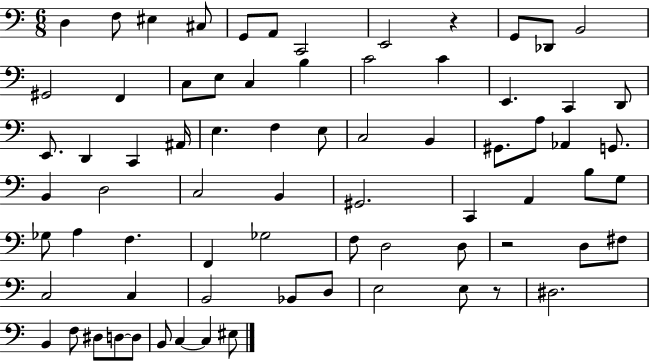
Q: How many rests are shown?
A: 3